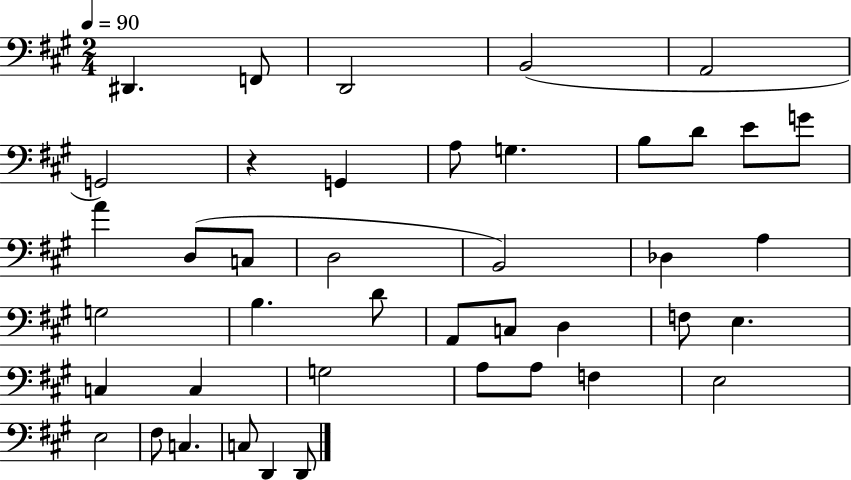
D#2/q. F2/e D2/h B2/h A2/h G2/h R/q G2/q A3/e G3/q. B3/e D4/e E4/e G4/e A4/q D3/e C3/e D3/h B2/h Db3/q A3/q G3/h B3/q. D4/e A2/e C3/e D3/q F3/e E3/q. C3/q C3/q G3/h A3/e A3/e F3/q E3/h E3/h F#3/e C3/q. C3/e D2/q D2/e